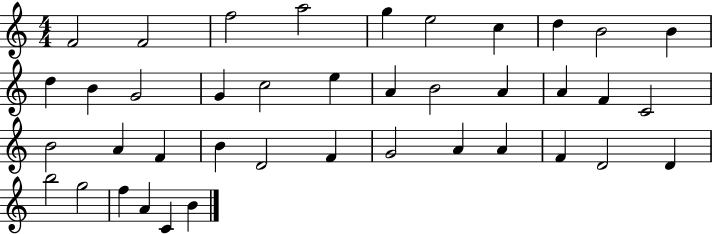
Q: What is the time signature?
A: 4/4